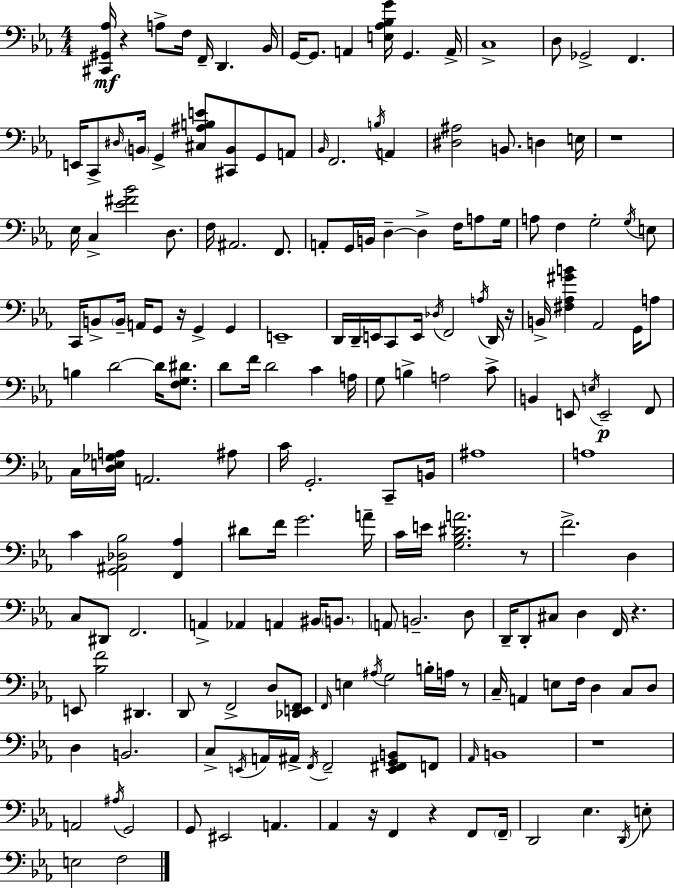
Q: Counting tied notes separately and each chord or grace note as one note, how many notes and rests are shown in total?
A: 190